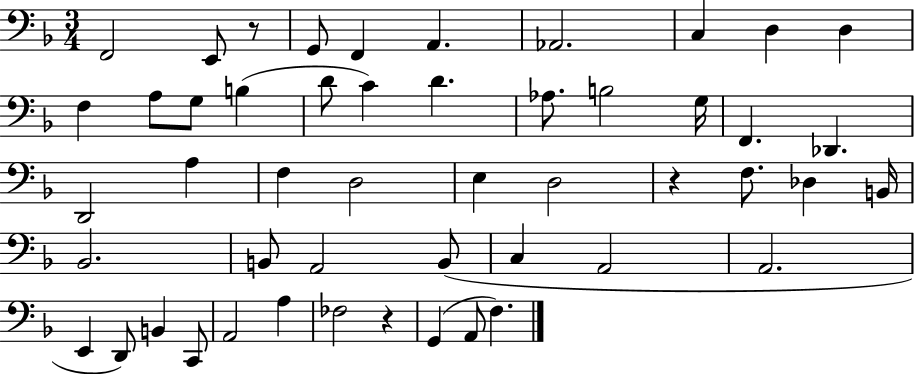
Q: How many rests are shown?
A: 3